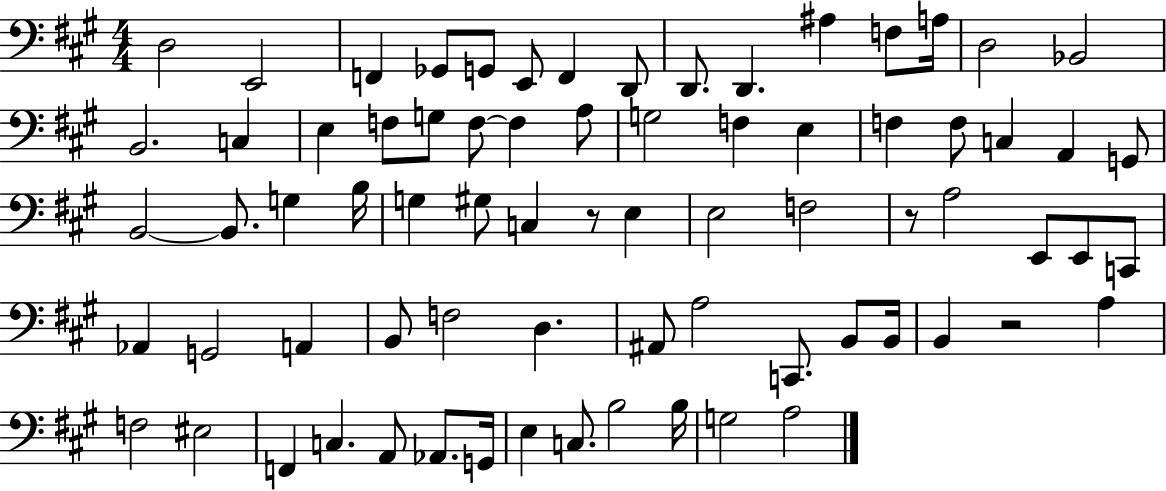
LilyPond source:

{
  \clef bass
  \numericTimeSignature
  \time 4/4
  \key a \major
  d2 e,2 | f,4 ges,8 g,8 e,8 f,4 d,8 | d,8. d,4. ais4 f8 a16 | d2 bes,2 | \break b,2. c4 | e4 f8 g8 f8~ f4 a8 | g2 f4 e4 | f4 f8 c4 a,4 g,8 | \break b,2~ b,8. g4 b16 | g4 gis8 c4 r8 e4 | e2 f2 | r8 a2 e,8 e,8 c,8 | \break aes,4 g,2 a,4 | b,8 f2 d4. | ais,8 a2 c,8. b,8 b,16 | b,4 r2 a4 | \break f2 eis2 | f,4 c4. a,8 aes,8. g,16 | e4 c8. b2 b16 | g2 a2 | \break \bar "|."
}